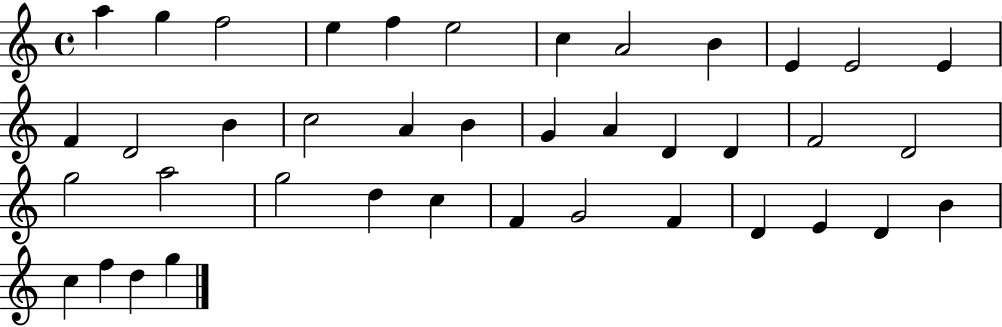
A5/q G5/q F5/h E5/q F5/q E5/h C5/q A4/h B4/q E4/q E4/h E4/q F4/q D4/h B4/q C5/h A4/q B4/q G4/q A4/q D4/q D4/q F4/h D4/h G5/h A5/h G5/h D5/q C5/q F4/q G4/h F4/q D4/q E4/q D4/q B4/q C5/q F5/q D5/q G5/q